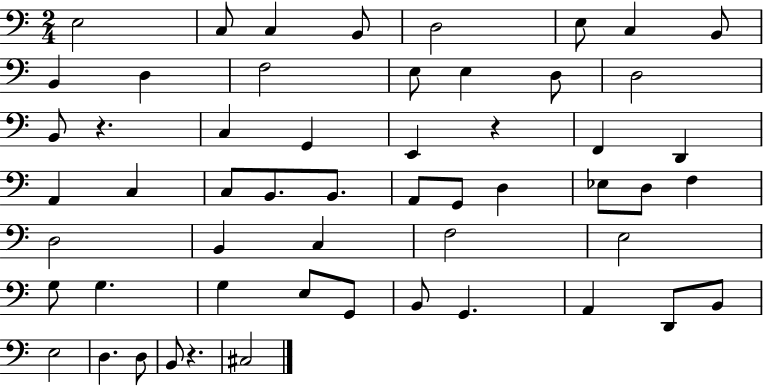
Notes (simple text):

E3/h C3/e C3/q B2/e D3/h E3/e C3/q B2/e B2/q D3/q F3/h E3/e E3/q D3/e D3/h B2/e R/q. C3/q G2/q E2/q R/q F2/q D2/q A2/q C3/q C3/e B2/e. B2/e. A2/e G2/e D3/q Eb3/e D3/e F3/q D3/h B2/q C3/q F3/h E3/h G3/e G3/q. G3/q E3/e G2/e B2/e G2/q. A2/q D2/e B2/e E3/h D3/q. D3/e B2/e R/q. C#3/h